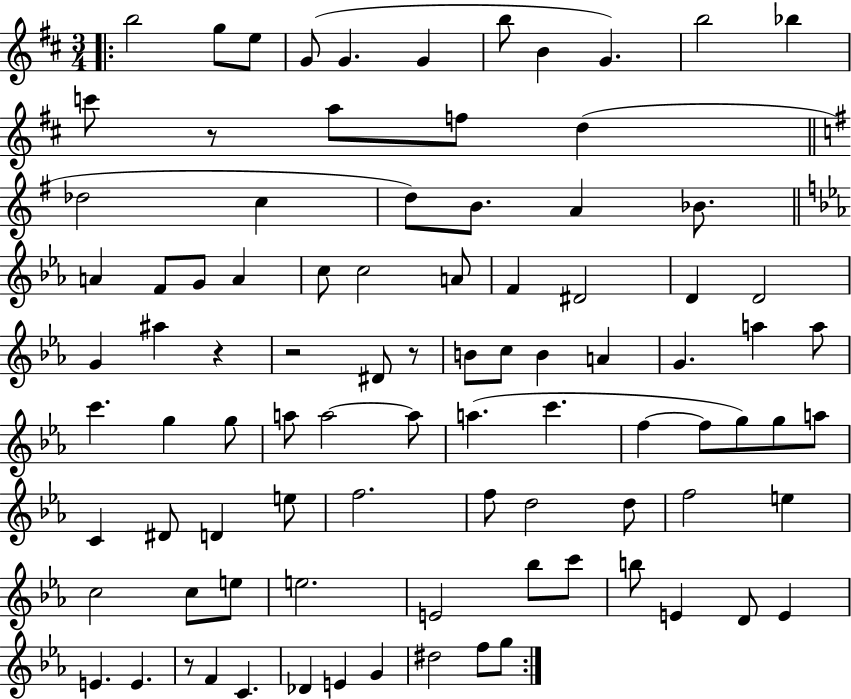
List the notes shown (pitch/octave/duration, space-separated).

B5/h G5/e E5/e G4/e G4/q. G4/q B5/e B4/q G4/q. B5/h Bb5/q C6/e R/e A5/e F5/e D5/q Db5/h C5/q D5/e B4/e. A4/q Bb4/e. A4/q F4/e G4/e A4/q C5/e C5/h A4/e F4/q D#4/h D4/q D4/h G4/q A#5/q R/q R/h D#4/e R/e B4/e C5/e B4/q A4/q G4/q. A5/q A5/e C6/q. G5/q G5/e A5/e A5/h A5/e A5/q. C6/q. F5/q F5/e G5/e G5/e A5/e C4/q D#4/e D4/q E5/e F5/h. F5/e D5/h D5/e F5/h E5/q C5/h C5/e E5/e E5/h. E4/h Bb5/e C6/e B5/e E4/q D4/e E4/q E4/q. E4/q. R/e F4/q C4/q. Db4/q E4/q G4/q D#5/h F5/e G5/e